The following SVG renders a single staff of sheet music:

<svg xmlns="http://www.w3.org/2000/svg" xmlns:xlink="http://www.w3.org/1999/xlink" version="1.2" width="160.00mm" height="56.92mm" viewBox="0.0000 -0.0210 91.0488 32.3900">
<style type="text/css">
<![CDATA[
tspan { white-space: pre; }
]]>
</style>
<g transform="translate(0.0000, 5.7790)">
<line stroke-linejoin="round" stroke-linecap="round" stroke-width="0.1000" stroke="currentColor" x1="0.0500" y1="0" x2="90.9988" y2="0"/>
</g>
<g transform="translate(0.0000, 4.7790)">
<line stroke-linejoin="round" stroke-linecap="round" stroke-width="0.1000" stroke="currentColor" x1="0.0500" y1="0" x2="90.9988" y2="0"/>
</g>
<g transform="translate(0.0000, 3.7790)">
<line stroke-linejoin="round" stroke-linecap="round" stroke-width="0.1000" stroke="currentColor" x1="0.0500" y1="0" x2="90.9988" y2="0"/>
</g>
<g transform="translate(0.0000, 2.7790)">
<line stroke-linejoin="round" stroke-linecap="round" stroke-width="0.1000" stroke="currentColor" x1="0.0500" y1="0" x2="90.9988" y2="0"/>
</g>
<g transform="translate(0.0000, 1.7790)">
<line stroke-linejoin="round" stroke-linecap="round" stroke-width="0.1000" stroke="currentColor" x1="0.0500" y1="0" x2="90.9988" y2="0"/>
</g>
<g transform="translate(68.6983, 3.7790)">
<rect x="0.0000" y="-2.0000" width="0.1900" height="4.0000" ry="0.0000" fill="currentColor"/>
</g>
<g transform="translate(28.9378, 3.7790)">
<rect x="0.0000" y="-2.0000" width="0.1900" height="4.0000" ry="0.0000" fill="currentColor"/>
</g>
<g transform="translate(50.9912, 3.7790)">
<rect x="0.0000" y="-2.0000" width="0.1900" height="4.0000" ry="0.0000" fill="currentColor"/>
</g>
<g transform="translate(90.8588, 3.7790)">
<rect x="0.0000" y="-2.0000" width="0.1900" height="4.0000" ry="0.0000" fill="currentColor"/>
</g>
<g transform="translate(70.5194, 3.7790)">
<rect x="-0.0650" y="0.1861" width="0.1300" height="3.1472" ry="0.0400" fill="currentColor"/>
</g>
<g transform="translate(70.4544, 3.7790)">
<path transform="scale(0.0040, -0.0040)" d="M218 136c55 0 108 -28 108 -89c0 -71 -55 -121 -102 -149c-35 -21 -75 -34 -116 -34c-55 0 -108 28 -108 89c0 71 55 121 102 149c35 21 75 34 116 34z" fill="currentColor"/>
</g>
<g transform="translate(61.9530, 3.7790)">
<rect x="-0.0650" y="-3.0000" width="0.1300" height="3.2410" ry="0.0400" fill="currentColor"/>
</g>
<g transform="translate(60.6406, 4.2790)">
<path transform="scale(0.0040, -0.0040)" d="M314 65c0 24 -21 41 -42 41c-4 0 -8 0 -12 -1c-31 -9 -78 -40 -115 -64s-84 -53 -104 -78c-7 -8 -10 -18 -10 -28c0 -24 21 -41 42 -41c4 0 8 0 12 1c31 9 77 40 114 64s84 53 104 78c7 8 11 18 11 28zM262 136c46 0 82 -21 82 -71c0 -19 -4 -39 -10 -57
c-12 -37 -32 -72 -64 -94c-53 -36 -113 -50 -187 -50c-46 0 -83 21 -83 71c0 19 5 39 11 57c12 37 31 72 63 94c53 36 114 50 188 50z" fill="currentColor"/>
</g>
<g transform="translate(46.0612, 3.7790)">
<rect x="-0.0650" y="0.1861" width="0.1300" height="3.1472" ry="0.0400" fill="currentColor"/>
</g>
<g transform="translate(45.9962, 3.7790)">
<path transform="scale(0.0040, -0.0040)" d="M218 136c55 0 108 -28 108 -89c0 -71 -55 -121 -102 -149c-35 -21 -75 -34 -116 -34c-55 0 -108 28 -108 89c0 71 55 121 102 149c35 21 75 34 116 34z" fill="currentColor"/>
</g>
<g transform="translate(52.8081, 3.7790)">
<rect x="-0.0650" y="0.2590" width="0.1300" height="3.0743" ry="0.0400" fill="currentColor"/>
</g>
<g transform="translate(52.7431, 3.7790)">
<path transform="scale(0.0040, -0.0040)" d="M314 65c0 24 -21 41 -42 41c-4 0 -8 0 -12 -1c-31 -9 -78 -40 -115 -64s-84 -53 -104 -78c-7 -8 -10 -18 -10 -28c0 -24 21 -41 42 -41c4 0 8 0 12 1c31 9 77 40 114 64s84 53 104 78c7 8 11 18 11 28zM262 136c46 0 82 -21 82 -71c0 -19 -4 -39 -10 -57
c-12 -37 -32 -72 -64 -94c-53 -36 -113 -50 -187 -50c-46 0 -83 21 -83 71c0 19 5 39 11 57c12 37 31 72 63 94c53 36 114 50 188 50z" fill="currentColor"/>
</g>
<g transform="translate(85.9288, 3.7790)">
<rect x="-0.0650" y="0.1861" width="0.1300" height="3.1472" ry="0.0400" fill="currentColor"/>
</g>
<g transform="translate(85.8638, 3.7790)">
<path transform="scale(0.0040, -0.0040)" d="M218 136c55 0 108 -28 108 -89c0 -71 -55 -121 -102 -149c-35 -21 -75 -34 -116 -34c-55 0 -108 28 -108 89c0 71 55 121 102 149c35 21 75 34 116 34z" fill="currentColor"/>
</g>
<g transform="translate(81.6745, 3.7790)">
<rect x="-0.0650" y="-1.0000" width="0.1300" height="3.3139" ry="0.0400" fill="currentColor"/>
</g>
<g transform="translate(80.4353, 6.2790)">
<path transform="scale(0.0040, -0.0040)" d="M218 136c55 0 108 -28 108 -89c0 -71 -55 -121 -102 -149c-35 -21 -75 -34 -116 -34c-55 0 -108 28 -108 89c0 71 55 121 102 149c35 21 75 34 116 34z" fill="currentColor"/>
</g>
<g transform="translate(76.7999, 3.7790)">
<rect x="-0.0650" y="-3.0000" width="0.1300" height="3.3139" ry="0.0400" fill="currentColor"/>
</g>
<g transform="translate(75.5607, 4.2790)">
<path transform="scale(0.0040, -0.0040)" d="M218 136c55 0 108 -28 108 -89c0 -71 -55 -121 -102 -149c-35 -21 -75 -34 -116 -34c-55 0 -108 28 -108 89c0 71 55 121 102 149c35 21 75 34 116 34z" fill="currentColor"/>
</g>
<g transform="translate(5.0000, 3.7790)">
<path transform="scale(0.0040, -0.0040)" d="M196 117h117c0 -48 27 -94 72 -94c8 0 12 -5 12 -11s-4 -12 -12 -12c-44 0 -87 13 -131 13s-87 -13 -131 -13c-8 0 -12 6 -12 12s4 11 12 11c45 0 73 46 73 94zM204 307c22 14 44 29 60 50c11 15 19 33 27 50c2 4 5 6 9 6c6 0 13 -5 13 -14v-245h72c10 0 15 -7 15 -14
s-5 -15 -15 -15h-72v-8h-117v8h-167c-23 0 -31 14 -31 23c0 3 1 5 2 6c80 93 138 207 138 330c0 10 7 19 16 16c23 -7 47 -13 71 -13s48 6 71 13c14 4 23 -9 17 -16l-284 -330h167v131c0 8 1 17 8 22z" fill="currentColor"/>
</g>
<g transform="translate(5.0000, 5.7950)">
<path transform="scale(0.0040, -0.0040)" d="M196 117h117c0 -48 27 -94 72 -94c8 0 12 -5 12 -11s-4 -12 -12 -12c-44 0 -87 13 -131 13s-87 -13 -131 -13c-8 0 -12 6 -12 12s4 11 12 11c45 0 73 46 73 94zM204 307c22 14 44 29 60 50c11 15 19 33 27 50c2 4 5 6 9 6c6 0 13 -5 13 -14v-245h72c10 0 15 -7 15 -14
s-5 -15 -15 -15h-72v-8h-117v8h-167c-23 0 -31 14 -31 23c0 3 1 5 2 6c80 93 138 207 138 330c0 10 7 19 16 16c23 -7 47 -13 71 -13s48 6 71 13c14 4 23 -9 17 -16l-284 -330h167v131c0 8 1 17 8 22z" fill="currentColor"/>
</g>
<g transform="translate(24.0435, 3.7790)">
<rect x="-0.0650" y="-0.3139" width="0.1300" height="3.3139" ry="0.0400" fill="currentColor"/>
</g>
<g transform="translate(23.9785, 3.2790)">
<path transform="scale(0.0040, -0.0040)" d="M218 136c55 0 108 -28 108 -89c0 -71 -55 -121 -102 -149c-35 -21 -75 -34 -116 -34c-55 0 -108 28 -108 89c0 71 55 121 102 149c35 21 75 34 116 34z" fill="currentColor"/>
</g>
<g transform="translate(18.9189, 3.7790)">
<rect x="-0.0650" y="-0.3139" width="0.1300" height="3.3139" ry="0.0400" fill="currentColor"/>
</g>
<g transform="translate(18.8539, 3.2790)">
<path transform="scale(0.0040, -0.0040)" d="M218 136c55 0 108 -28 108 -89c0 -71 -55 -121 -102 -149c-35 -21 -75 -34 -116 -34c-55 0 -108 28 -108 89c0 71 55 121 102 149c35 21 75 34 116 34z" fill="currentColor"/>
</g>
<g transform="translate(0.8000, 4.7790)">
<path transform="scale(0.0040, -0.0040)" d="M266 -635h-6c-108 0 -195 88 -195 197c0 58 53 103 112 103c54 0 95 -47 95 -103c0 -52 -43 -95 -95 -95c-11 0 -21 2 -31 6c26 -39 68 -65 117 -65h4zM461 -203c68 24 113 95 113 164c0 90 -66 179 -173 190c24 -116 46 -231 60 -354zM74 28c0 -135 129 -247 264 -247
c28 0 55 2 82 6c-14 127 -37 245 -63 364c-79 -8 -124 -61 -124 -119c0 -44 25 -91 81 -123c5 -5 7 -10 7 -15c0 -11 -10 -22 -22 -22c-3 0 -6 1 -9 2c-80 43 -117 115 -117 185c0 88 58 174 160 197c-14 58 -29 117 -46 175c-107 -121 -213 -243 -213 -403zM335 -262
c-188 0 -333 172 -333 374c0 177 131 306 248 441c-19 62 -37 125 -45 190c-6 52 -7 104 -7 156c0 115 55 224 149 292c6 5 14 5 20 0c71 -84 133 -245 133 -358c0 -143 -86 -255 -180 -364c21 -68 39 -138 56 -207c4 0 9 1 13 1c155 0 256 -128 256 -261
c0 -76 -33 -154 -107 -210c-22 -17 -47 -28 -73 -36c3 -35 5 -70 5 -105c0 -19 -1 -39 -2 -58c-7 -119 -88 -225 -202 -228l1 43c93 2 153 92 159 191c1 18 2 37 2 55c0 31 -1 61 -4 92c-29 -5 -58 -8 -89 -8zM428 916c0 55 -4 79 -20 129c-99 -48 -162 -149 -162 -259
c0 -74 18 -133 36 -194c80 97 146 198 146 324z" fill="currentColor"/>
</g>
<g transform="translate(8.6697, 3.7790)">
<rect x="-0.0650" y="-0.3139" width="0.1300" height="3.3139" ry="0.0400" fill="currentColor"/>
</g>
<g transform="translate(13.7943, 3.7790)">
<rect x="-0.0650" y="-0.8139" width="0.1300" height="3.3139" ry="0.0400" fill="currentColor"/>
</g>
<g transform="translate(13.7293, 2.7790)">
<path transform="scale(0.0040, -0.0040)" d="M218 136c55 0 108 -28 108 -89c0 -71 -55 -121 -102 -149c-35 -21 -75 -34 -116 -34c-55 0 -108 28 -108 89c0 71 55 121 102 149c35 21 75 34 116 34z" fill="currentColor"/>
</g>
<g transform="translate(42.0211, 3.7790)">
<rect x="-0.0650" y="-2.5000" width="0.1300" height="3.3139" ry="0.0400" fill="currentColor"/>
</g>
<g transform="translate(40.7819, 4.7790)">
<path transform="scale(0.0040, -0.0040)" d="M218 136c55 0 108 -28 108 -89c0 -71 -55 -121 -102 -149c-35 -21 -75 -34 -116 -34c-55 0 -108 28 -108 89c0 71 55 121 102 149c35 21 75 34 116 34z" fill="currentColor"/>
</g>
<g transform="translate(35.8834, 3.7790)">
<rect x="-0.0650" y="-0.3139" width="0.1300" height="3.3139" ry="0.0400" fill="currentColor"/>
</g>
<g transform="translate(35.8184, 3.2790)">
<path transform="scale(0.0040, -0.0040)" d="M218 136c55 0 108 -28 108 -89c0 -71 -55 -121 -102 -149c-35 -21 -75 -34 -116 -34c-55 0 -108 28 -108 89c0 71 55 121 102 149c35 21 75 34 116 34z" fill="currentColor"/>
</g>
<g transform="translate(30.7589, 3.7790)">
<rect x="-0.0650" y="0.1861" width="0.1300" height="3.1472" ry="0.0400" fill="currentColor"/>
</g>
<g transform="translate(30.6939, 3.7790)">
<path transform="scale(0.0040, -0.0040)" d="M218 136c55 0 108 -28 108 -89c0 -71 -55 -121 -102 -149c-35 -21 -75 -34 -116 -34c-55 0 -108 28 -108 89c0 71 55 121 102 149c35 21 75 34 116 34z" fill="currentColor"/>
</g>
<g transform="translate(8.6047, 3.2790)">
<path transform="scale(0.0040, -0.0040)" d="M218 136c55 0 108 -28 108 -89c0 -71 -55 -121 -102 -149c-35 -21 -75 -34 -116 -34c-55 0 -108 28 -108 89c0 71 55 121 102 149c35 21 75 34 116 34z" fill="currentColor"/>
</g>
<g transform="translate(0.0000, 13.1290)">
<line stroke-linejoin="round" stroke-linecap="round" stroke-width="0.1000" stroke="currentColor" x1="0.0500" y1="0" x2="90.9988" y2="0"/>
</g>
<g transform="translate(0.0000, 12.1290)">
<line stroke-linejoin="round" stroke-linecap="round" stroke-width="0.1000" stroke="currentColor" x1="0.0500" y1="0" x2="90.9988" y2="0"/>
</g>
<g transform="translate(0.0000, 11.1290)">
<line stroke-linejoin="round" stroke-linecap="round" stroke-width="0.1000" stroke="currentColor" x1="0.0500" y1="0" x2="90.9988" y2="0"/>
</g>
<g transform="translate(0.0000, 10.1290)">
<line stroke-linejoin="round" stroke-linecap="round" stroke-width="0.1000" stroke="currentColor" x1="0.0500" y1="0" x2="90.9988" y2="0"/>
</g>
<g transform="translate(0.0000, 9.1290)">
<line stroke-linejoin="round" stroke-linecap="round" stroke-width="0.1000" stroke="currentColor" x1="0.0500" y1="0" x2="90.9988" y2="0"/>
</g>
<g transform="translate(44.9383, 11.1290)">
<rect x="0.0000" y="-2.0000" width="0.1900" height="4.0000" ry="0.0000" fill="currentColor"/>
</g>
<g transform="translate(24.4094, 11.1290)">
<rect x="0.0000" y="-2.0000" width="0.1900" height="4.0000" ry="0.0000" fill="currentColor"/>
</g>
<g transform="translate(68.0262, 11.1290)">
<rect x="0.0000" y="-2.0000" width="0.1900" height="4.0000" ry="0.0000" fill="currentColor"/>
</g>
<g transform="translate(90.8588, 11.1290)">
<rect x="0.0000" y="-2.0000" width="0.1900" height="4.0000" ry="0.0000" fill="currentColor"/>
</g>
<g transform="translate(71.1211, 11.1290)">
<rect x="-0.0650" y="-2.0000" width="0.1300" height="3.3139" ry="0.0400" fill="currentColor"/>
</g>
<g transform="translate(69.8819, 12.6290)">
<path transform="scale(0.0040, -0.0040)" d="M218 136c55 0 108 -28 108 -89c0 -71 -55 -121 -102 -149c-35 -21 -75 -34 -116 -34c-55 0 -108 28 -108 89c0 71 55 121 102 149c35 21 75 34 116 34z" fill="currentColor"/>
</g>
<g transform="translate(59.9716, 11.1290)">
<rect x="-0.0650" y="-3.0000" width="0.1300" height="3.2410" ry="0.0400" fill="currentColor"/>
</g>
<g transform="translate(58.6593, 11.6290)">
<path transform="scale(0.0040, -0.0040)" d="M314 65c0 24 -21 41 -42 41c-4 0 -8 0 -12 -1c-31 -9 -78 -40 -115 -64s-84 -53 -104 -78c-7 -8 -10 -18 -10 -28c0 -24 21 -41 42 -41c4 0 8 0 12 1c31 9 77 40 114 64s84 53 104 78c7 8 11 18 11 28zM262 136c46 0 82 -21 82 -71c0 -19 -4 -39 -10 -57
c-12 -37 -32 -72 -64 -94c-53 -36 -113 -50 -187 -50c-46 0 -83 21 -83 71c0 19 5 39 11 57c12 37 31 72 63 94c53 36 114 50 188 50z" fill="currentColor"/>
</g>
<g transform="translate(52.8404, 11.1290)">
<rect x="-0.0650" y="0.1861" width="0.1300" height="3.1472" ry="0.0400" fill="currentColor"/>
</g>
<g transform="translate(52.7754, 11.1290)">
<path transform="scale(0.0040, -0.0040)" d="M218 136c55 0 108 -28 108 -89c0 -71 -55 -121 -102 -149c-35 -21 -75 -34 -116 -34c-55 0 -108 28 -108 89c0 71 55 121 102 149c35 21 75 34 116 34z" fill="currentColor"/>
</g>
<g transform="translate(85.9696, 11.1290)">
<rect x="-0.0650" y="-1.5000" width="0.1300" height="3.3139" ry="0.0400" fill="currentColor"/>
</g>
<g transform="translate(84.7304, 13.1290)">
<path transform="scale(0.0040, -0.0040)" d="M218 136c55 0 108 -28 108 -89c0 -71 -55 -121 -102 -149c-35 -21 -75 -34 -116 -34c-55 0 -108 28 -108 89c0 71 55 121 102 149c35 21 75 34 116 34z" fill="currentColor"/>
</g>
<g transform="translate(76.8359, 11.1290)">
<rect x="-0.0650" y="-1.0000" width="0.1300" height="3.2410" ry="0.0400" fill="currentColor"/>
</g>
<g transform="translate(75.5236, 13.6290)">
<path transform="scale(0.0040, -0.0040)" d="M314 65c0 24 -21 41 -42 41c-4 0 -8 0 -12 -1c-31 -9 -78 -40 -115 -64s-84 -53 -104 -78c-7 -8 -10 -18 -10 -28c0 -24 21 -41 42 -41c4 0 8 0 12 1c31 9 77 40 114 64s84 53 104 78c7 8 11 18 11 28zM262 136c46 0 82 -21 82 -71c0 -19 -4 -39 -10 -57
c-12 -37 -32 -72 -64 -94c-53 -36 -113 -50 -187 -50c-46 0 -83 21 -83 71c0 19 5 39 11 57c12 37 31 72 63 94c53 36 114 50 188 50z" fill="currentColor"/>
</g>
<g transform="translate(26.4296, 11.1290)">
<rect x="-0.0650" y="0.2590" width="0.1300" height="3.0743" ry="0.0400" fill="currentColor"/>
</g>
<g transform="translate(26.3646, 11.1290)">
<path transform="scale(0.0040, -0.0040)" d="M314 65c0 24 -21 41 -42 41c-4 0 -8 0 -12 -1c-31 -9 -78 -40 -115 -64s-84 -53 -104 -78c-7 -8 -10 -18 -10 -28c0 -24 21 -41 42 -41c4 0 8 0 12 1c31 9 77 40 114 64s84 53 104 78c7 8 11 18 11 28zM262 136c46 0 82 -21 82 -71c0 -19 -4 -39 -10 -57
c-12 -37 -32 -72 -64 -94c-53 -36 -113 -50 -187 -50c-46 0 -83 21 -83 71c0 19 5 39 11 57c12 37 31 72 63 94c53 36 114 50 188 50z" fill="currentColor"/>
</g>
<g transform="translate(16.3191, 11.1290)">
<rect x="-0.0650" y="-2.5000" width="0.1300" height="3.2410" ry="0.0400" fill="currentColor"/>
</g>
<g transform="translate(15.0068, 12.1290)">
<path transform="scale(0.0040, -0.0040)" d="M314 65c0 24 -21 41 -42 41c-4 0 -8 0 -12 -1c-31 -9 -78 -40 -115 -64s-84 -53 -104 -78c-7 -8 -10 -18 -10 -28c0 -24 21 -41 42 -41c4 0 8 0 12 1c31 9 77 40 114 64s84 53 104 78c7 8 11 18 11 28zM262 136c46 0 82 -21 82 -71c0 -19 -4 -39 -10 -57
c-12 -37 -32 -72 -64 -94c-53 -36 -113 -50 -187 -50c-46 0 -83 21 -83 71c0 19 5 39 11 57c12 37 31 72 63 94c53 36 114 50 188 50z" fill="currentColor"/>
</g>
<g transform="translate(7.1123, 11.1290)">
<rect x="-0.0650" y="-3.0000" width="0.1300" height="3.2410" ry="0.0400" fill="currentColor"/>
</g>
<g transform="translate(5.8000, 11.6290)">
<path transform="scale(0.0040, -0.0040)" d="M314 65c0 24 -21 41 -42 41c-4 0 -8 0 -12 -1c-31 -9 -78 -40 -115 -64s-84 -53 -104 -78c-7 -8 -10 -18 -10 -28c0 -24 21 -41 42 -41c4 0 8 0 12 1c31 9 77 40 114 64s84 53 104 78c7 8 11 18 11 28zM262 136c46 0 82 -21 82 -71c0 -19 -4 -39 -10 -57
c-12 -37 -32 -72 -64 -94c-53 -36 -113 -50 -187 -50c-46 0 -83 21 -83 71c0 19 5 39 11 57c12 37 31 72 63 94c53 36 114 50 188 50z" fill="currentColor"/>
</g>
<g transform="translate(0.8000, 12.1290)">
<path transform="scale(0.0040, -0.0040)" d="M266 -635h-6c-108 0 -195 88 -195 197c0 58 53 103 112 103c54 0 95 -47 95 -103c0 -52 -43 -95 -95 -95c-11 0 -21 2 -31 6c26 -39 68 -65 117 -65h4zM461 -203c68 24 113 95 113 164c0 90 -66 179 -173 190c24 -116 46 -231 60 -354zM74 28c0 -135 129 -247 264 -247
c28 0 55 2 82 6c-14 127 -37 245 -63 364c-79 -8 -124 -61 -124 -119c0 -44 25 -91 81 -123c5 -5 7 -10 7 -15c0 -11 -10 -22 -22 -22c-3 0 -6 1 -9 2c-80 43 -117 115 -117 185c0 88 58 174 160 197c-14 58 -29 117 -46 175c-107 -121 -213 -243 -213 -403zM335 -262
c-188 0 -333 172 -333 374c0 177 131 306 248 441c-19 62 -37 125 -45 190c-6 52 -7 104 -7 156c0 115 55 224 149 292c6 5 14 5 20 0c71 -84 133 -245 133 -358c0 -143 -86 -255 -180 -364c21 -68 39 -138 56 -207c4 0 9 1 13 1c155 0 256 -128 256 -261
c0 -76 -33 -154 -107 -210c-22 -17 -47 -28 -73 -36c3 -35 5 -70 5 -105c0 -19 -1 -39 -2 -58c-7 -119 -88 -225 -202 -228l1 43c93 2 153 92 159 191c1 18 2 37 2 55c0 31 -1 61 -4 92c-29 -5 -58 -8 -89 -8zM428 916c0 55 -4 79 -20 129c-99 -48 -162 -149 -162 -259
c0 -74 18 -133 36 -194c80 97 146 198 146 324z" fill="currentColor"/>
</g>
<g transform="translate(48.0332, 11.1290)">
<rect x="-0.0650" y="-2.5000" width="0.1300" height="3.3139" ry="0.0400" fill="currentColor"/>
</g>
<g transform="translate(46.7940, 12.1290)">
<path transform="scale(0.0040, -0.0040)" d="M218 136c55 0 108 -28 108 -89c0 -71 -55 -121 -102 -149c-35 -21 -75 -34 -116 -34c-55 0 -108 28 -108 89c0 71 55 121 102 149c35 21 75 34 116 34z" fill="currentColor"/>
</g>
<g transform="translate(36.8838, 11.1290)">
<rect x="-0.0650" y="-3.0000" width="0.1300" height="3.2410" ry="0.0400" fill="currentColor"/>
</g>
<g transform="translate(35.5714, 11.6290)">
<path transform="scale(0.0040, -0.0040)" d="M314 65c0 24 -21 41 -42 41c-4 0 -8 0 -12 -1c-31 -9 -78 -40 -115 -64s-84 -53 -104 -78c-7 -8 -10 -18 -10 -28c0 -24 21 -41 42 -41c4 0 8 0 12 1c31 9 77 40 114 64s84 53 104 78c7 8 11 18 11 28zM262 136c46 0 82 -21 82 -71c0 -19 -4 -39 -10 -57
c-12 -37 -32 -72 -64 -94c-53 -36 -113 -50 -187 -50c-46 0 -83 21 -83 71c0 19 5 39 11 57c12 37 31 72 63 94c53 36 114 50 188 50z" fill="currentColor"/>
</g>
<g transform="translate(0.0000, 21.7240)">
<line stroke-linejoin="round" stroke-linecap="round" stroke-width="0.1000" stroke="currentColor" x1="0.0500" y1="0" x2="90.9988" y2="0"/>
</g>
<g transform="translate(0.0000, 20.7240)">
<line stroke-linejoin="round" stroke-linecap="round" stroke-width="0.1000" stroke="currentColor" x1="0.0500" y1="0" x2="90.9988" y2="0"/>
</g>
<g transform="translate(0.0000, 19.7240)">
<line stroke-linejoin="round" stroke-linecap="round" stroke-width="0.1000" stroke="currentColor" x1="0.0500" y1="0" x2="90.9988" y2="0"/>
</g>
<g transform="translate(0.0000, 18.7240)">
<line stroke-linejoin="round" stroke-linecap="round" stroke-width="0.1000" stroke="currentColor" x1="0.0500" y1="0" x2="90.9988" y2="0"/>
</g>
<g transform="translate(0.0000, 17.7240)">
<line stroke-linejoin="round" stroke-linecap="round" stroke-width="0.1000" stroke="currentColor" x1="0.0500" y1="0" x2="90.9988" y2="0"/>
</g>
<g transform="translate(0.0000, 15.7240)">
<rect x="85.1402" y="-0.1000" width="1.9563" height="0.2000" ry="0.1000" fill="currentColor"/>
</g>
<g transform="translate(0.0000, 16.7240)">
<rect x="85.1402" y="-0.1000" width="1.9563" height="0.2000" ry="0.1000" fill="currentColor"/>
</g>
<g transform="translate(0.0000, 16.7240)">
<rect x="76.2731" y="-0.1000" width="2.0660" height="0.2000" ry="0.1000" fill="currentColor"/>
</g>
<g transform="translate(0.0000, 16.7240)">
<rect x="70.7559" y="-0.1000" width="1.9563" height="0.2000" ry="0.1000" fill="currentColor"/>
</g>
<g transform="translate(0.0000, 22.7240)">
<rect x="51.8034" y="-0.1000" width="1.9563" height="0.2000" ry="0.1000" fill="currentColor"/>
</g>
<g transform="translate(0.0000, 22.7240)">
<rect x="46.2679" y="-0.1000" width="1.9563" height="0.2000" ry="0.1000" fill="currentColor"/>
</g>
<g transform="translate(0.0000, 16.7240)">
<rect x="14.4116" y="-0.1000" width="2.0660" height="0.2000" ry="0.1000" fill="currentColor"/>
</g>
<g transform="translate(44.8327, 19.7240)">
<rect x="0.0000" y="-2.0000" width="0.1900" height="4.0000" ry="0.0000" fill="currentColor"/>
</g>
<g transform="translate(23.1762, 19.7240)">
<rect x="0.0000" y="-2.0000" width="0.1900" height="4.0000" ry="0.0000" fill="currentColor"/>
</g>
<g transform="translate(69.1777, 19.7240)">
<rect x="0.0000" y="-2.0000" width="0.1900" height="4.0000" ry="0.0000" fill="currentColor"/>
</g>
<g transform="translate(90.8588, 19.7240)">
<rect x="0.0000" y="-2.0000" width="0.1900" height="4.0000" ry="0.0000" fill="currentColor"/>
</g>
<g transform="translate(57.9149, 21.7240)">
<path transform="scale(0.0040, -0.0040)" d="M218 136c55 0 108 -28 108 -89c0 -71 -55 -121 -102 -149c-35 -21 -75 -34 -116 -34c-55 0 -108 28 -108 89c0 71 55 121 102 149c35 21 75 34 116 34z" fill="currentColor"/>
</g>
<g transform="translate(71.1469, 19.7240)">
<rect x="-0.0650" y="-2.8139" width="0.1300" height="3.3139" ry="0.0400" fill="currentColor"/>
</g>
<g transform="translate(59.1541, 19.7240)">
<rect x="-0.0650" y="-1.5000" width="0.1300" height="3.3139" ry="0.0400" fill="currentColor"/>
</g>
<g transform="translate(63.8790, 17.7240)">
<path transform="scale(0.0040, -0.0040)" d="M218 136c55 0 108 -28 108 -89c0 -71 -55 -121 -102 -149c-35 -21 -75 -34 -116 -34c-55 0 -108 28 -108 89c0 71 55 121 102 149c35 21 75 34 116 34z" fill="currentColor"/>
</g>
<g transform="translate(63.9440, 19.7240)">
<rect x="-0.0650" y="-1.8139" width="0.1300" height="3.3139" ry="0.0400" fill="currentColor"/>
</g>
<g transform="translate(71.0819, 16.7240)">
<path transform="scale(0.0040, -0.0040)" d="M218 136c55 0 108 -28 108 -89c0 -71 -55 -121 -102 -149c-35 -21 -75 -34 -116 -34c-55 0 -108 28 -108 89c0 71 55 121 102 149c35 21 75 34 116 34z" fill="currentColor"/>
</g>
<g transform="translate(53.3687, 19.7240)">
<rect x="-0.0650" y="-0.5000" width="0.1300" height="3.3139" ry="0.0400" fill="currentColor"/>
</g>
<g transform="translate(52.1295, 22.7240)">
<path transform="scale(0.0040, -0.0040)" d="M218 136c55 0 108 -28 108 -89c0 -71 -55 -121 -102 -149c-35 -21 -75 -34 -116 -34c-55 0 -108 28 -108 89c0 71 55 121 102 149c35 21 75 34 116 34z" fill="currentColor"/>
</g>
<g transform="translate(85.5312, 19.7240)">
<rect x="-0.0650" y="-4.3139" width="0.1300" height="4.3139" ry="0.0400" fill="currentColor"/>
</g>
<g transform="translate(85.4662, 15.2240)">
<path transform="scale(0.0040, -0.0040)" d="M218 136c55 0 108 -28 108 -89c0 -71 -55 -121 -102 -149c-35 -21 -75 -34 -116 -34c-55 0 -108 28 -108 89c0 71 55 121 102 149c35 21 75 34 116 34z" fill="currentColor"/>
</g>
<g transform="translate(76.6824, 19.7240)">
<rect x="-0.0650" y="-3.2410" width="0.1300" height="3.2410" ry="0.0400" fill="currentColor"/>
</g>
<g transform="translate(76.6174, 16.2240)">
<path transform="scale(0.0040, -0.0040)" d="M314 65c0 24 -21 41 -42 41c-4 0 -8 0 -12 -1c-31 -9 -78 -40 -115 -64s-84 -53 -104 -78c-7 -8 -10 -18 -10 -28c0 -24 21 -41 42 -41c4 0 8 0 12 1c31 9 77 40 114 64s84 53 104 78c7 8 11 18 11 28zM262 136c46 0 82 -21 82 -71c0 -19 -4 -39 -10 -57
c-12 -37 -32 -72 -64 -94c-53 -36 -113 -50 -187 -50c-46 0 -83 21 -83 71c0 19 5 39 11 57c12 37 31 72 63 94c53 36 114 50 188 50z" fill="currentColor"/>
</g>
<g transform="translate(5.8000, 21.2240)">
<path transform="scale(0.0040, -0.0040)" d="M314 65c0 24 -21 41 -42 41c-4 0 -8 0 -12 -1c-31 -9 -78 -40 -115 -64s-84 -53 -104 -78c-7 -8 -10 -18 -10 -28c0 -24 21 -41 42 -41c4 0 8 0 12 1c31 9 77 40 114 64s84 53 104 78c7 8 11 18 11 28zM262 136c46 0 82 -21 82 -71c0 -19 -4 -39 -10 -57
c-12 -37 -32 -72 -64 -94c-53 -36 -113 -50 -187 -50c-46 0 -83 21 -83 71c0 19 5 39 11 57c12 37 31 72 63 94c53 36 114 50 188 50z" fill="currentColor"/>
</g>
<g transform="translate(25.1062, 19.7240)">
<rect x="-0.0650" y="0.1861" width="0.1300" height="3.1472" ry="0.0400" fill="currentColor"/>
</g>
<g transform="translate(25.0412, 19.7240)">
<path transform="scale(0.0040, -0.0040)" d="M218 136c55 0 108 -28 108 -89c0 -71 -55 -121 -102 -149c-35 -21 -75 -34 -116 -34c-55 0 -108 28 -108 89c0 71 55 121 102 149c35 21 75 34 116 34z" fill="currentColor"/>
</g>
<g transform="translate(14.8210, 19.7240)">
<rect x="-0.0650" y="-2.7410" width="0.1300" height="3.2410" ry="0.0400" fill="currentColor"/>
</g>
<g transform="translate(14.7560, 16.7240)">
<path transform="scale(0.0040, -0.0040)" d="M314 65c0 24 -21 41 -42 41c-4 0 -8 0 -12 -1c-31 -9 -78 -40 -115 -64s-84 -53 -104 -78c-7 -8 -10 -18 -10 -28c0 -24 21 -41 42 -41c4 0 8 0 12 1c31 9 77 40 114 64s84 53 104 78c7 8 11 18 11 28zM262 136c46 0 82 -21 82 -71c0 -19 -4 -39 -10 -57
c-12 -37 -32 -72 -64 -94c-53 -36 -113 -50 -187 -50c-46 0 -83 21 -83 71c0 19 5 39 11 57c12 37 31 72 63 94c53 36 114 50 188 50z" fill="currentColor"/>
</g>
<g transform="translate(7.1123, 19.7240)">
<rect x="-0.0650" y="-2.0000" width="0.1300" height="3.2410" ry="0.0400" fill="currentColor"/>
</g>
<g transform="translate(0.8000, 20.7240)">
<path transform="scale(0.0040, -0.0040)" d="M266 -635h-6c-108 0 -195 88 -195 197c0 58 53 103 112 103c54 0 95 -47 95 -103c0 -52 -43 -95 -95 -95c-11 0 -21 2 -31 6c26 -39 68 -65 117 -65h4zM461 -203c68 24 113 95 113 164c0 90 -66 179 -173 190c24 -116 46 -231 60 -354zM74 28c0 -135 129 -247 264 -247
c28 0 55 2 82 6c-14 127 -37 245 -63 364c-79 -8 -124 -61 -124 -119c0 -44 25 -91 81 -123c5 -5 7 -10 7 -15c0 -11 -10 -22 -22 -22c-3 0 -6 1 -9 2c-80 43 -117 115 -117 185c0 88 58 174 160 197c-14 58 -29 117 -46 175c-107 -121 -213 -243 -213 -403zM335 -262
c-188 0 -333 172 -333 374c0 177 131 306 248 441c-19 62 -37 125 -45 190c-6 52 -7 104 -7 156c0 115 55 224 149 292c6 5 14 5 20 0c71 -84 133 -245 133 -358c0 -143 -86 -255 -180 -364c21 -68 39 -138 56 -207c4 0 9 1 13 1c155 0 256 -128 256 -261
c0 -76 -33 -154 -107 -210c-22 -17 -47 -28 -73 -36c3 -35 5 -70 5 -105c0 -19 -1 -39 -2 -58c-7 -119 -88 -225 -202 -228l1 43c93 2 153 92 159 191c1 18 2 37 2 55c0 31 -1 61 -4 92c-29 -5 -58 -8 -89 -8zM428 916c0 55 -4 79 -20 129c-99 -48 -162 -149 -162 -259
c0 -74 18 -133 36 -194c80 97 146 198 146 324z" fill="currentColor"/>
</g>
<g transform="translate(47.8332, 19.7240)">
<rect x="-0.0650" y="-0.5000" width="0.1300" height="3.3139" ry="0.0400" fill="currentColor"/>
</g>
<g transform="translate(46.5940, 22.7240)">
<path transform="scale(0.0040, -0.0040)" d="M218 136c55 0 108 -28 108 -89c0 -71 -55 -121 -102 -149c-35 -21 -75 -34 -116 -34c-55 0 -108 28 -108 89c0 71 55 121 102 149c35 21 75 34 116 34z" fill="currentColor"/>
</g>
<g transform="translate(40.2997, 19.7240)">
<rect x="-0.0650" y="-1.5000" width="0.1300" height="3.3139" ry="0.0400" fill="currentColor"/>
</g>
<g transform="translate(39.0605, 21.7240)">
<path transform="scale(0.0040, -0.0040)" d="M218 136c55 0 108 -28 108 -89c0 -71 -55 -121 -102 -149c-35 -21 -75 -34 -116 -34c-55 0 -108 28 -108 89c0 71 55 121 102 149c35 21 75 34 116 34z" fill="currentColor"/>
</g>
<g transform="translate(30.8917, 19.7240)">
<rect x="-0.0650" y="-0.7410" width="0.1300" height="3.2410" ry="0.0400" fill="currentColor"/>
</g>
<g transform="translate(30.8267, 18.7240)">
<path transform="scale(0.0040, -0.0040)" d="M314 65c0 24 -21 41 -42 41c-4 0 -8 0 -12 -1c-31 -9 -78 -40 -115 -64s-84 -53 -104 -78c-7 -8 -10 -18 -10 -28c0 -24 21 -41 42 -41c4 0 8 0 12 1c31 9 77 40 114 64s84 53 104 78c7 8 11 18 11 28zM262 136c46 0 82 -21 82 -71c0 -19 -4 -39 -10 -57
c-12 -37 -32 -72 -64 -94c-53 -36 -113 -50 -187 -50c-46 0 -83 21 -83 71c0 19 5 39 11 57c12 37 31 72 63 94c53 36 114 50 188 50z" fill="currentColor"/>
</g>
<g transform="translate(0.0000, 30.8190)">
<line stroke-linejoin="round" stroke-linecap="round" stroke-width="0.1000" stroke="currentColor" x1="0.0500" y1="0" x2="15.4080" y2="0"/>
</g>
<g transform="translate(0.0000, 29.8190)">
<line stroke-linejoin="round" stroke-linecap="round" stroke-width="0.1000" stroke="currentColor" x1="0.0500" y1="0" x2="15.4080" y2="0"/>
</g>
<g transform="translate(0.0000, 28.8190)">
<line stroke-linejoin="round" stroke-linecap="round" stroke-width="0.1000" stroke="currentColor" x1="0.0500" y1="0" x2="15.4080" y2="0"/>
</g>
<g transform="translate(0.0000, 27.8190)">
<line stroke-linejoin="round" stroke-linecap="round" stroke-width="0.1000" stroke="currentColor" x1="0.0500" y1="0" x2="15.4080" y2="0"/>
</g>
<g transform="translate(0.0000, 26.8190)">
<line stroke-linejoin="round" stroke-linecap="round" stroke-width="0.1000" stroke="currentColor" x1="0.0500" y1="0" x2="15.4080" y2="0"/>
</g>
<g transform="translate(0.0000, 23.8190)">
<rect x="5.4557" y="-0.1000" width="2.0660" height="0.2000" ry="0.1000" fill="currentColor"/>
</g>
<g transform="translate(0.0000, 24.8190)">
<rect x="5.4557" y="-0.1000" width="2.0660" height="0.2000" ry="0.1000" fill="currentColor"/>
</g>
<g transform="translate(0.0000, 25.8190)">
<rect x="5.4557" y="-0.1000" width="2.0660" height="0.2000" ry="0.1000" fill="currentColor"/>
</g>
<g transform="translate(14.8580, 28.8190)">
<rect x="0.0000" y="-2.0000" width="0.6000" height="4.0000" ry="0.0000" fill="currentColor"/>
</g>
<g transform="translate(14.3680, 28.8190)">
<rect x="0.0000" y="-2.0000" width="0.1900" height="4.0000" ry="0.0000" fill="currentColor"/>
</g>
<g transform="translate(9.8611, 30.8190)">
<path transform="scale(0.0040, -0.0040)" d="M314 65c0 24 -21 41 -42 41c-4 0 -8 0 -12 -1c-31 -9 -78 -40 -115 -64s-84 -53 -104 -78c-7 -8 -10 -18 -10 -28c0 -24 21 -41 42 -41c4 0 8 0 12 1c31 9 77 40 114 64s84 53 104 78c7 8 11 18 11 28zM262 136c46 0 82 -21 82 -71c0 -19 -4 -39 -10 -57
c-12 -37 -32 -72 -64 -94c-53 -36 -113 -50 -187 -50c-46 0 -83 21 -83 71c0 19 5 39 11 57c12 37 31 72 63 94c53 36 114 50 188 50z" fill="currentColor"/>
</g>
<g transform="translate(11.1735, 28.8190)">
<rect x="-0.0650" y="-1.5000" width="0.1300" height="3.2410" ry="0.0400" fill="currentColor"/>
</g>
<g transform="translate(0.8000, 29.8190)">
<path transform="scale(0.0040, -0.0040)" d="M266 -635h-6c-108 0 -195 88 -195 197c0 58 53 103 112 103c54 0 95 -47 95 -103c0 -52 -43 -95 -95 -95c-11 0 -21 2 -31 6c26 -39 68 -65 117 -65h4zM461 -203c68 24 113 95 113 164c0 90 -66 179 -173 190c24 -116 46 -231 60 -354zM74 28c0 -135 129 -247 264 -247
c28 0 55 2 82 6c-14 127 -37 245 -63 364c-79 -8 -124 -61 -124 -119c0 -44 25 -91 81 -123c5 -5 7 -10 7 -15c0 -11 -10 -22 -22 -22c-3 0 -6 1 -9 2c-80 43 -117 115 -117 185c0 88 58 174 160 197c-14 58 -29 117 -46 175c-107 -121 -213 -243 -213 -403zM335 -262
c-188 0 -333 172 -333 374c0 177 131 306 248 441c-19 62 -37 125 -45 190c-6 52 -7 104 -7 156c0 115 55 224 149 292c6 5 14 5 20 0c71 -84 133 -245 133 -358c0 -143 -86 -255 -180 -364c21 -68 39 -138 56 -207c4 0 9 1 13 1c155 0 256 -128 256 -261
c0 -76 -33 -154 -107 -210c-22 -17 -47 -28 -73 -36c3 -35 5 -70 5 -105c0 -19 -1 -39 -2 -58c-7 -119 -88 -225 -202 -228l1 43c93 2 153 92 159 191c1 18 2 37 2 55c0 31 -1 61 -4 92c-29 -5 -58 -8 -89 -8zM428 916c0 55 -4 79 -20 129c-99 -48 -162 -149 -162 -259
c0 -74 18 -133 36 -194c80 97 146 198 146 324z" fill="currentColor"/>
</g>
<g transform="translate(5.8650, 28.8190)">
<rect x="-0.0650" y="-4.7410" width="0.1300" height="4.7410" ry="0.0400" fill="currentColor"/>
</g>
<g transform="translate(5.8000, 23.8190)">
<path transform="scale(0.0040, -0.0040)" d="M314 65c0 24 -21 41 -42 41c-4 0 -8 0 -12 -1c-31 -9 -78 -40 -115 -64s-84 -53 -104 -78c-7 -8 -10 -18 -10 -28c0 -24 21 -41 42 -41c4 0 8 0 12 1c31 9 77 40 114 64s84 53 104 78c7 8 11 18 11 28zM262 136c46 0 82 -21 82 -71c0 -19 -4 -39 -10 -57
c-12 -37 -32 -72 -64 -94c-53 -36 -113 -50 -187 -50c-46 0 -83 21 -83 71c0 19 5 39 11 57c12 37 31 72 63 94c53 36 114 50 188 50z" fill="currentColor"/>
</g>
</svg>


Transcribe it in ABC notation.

X:1
T:
M:4/4
L:1/8
K:C
c2 d2 c2 c2 | B2 c2 G2 B2 | B4 A4 | B2 A2 D2 B2 |
A4 G4 | B4 A4 | G2 B2 A4 | F2 D4 E2 |
F4 a4 | B2 d4 E2 | C2 C2 E2 f2 | a2 b4 d'2 |
e'4 E4 |]